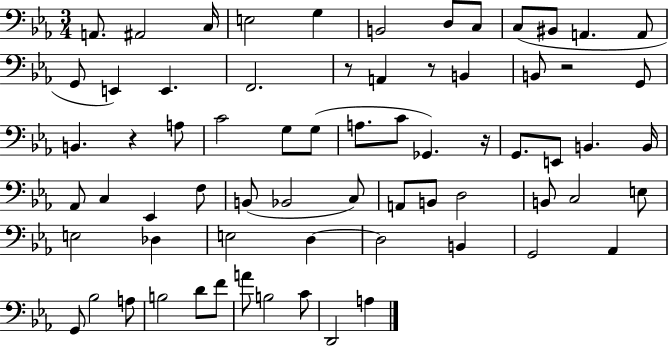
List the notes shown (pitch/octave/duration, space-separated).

A2/e. A#2/h C3/s E3/h G3/q B2/h D3/e C3/e C3/e B#2/e A2/q. A2/e G2/e E2/q E2/q. F2/h. R/e A2/q R/e B2/q B2/e R/h G2/e B2/q. R/q A3/e C4/h G3/e G3/e A3/e. C4/e Gb2/q. R/s G2/e. E2/e B2/q. B2/s Ab2/e C3/q Eb2/q F3/e B2/e Bb2/h C3/e A2/e B2/e D3/h B2/e C3/h E3/e E3/h Db3/q E3/h D3/q D3/h B2/q G2/h Ab2/q G2/e Bb3/h A3/e B3/h D4/e F4/e A4/e B3/h C4/e D2/h A3/q